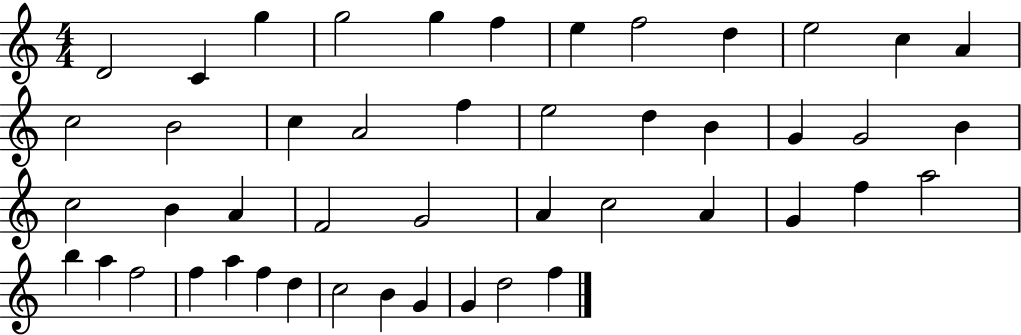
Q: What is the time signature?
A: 4/4